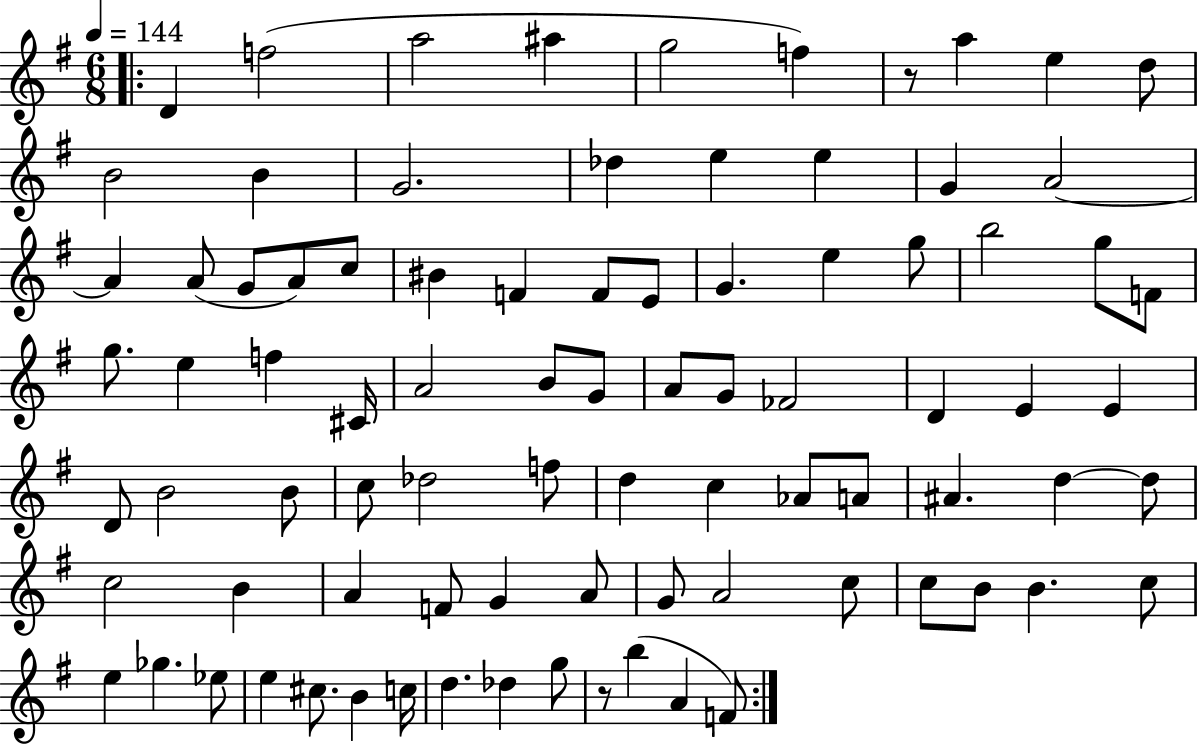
{
  \clef treble
  \numericTimeSignature
  \time 6/8
  \key g \major
  \tempo 4 = 144
  \repeat volta 2 { \bar ".|:" d'4 f''2( | a''2 ais''4 | g''2 f''4) | r8 a''4 e''4 d''8 | \break b'2 b'4 | g'2. | des''4 e''4 e''4 | g'4 a'2~ | \break a'4 a'8( g'8 a'8) c''8 | bis'4 f'4 f'8 e'8 | g'4. e''4 g''8 | b''2 g''8 f'8 | \break g''8. e''4 f''4 cis'16 | a'2 b'8 g'8 | a'8 g'8 fes'2 | d'4 e'4 e'4 | \break d'8 b'2 b'8 | c''8 des''2 f''8 | d''4 c''4 aes'8 a'8 | ais'4. d''4~ d''8 | \break c''2 b'4 | a'4 f'8 g'4 a'8 | g'8 a'2 c''8 | c''8 b'8 b'4. c''8 | \break e''4 ges''4. ees''8 | e''4 cis''8. b'4 c''16 | d''4. des''4 g''8 | r8 b''4( a'4 f'8) | \break }
}